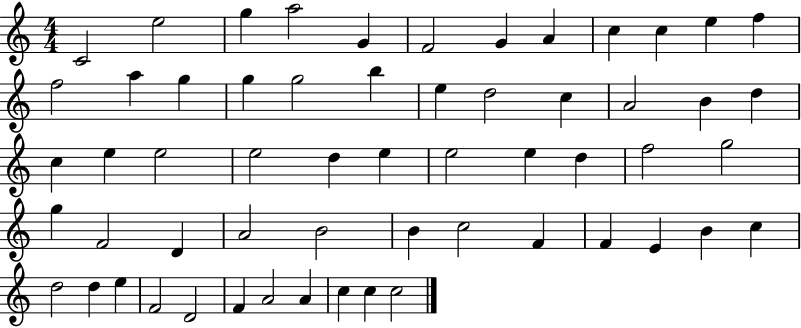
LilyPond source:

{
  \clef treble
  \numericTimeSignature
  \time 4/4
  \key c \major
  c'2 e''2 | g''4 a''2 g'4 | f'2 g'4 a'4 | c''4 c''4 e''4 f''4 | \break f''2 a''4 g''4 | g''4 g''2 b''4 | e''4 d''2 c''4 | a'2 b'4 d''4 | \break c''4 e''4 e''2 | e''2 d''4 e''4 | e''2 e''4 d''4 | f''2 g''2 | \break g''4 f'2 d'4 | a'2 b'2 | b'4 c''2 f'4 | f'4 e'4 b'4 c''4 | \break d''2 d''4 e''4 | f'2 d'2 | f'4 a'2 a'4 | c''4 c''4 c''2 | \break \bar "|."
}